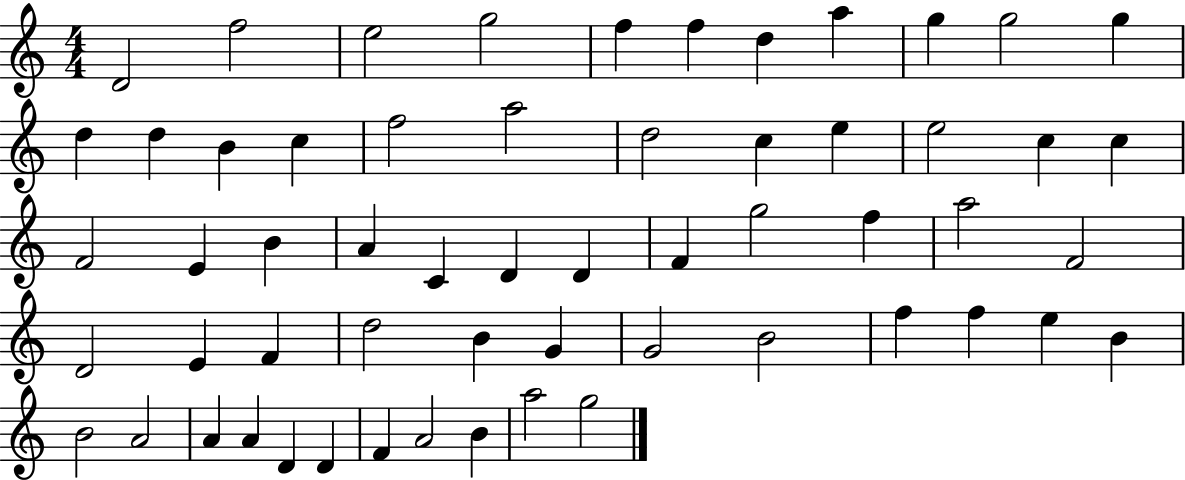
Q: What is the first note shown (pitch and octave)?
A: D4